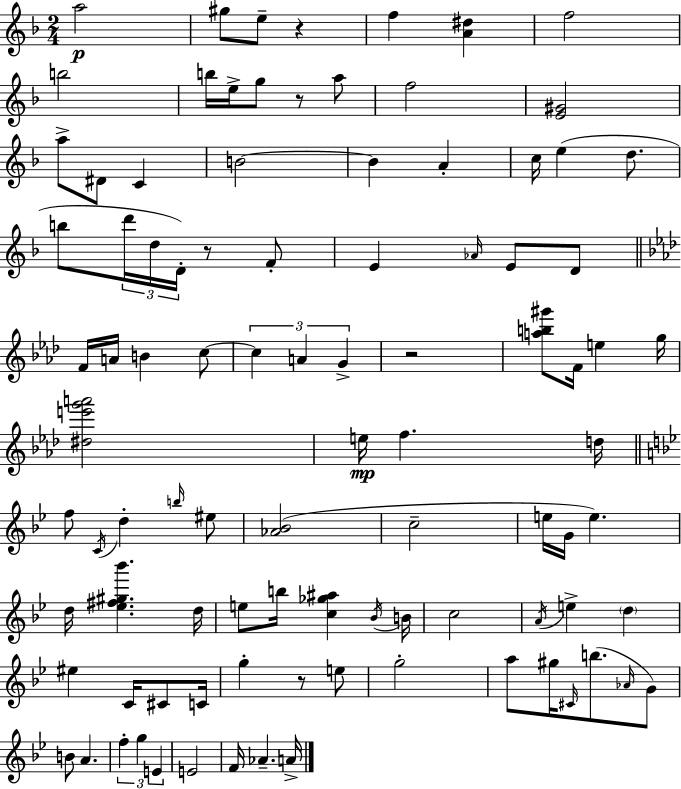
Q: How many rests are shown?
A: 5